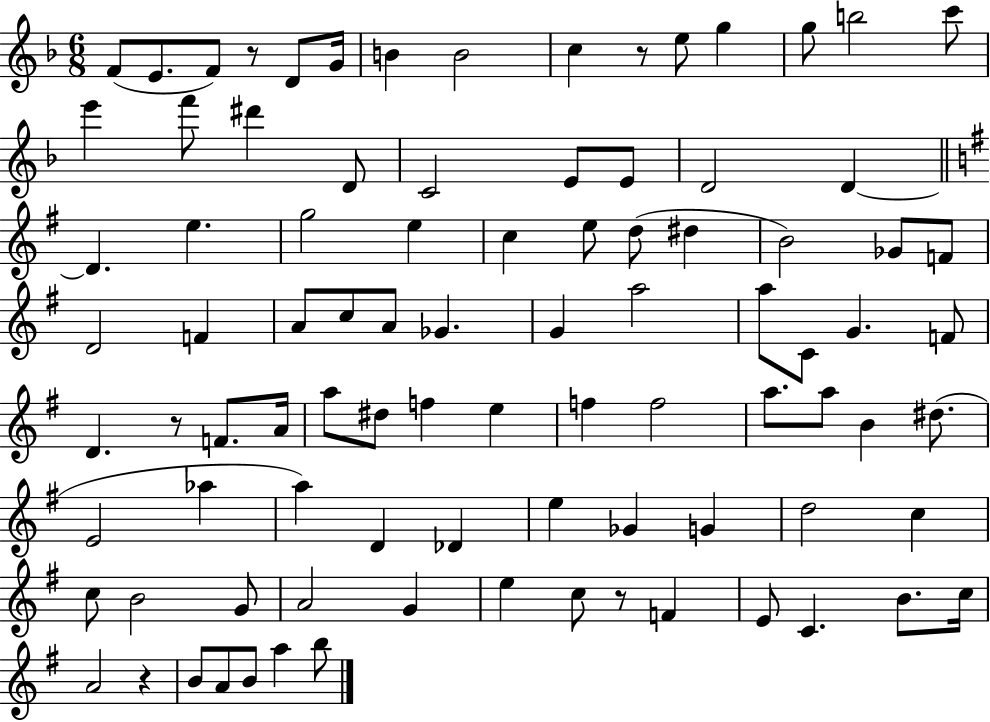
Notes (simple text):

F4/e E4/e. F4/e R/e D4/e G4/s B4/q B4/h C5/q R/e E5/e G5/q G5/e B5/h C6/e E6/q F6/e D#6/q D4/e C4/h E4/e E4/e D4/h D4/q D4/q. E5/q. G5/h E5/q C5/q E5/e D5/e D#5/q B4/h Gb4/e F4/e D4/h F4/q A4/e C5/e A4/e Gb4/q. G4/q A5/h A5/e C4/e G4/q. F4/e D4/q. R/e F4/e. A4/s A5/e D#5/e F5/q E5/q F5/q F5/h A5/e. A5/e B4/q D#5/e. E4/h Ab5/q A5/q D4/q Db4/q E5/q Gb4/q G4/q D5/h C5/q C5/e B4/h G4/e A4/h G4/q E5/q C5/e R/e F4/q E4/e C4/q. B4/e. C5/s A4/h R/q B4/e A4/e B4/e A5/q B5/e